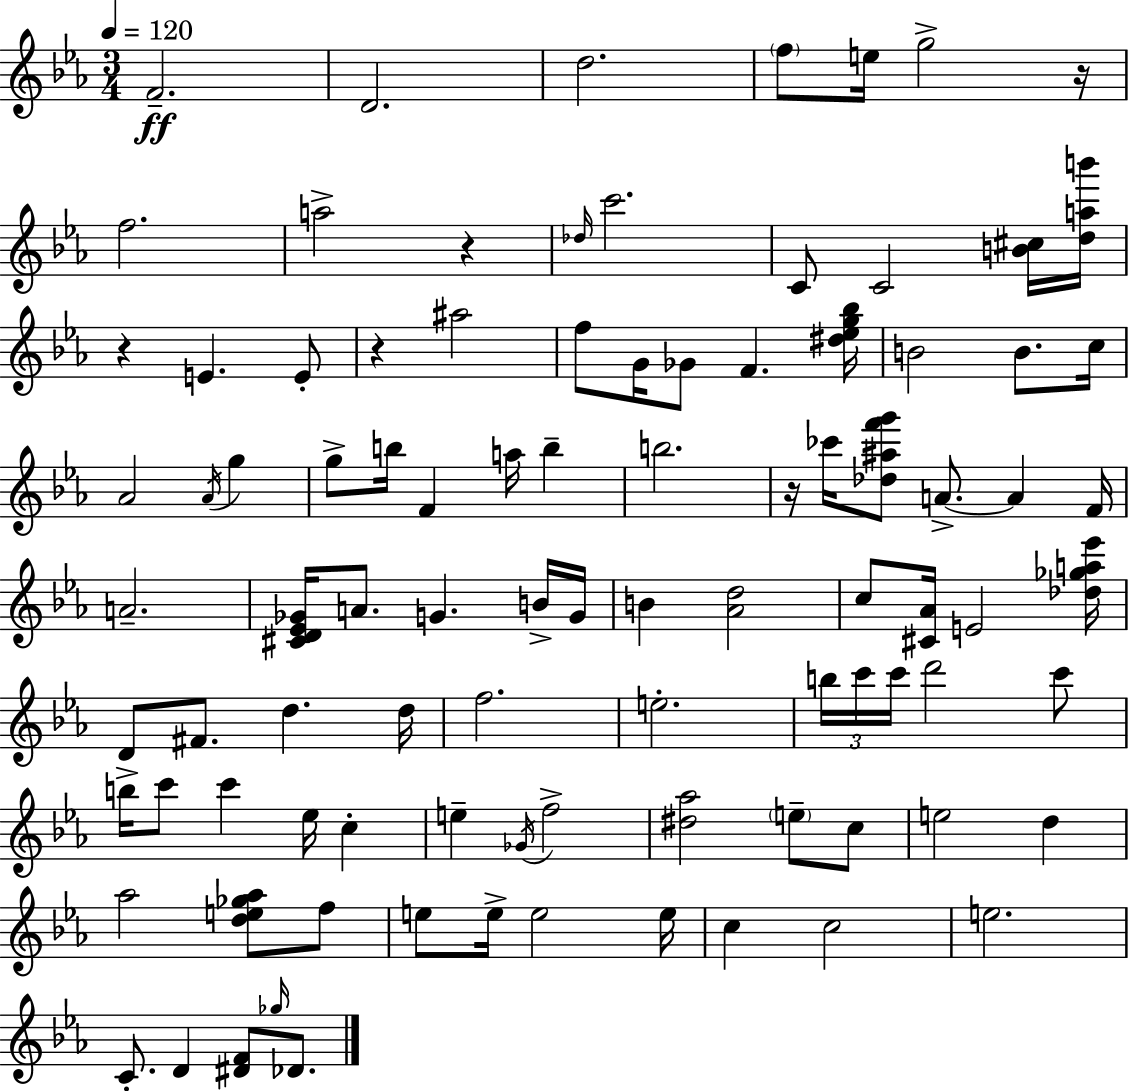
F4/h. D4/h. D5/h. F5/e E5/s G5/h R/s F5/h. A5/h R/q {Db5/s} C6/h. C4/e C4/h [B4,C#5]/s [D5,A5,B6]/s R/q E4/q. E4/e R/q A#5/h F5/e G4/s Gb4/e F4/q. [D#5,Eb5,G5,Bb5]/s B4/h B4/e. C5/s Ab4/h {Ab4/s} G5/q G5/e B5/s F4/q A5/s B5/q B5/h. R/s Cb6/s [Db5,A#5,F6,G6]/e A4/e. A4/q F4/s A4/h. [C#4,D4,Eb4,Gb4]/s A4/e. G4/q. B4/s G4/s B4/q [Ab4,D5]/h C5/e [C#4,Ab4]/s E4/h [Db5,Gb5,A5,Eb6]/s D4/e F#4/e. D5/q. D5/s F5/h. E5/h. 3(B5/s C6/s C6/s) D6/h C6/e B5/s C6/e C6/q Eb5/s C5/q E5/q {Gb4/s} F5/h [D#5,Ab5]/h E5/e C5/e E5/h D5/q Ab5/h [D5,E5,Gb5,Ab5]/e F5/e E5/e E5/s E5/h E5/s C5/q C5/h E5/h. C4/e. D4/q [D#4,F4]/e {Gb5/s} Db4/e.